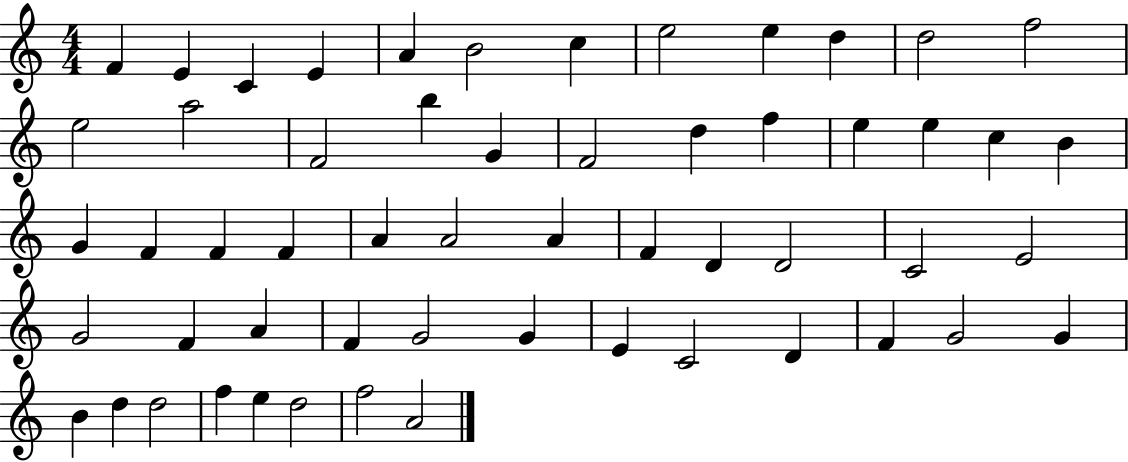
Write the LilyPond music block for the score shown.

{
  \clef treble
  \numericTimeSignature
  \time 4/4
  \key c \major
  f'4 e'4 c'4 e'4 | a'4 b'2 c''4 | e''2 e''4 d''4 | d''2 f''2 | \break e''2 a''2 | f'2 b''4 g'4 | f'2 d''4 f''4 | e''4 e''4 c''4 b'4 | \break g'4 f'4 f'4 f'4 | a'4 a'2 a'4 | f'4 d'4 d'2 | c'2 e'2 | \break g'2 f'4 a'4 | f'4 g'2 g'4 | e'4 c'2 d'4 | f'4 g'2 g'4 | \break b'4 d''4 d''2 | f''4 e''4 d''2 | f''2 a'2 | \bar "|."
}